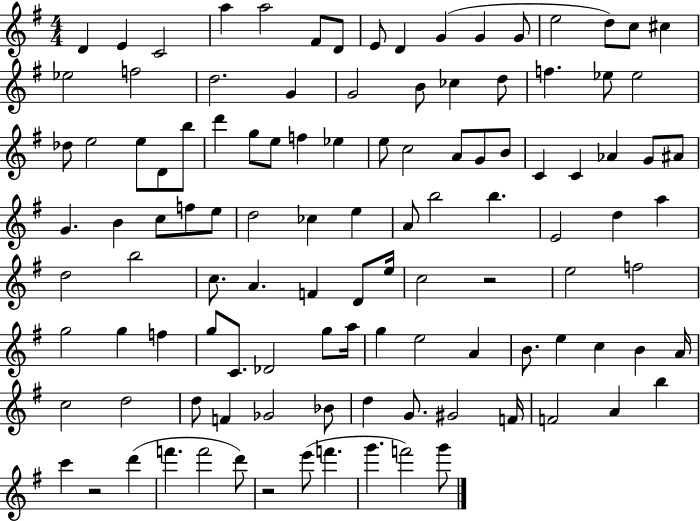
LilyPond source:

{
  \clef treble
  \numericTimeSignature
  \time 4/4
  \key g \major
  d'4 e'4 c'2 | a''4 a''2 fis'8 d'8 | e'8 d'4 g'4( g'4 g'8 | e''2 d''8) c''8 cis''4 | \break ees''2 f''2 | d''2. g'4 | g'2 b'8 ces''4 d''8 | f''4. ees''8 ees''2 | \break des''8 e''2 e''8 d'8 b''8 | d'''4 g''8 e''8 f''4 ees''4 | e''8 c''2 a'8 g'8 b'8 | c'4 c'4 aes'4 g'8 ais'8 | \break g'4. b'4 c''8 f''8 e''8 | d''2 ces''4 e''4 | a'8 b''2 b''4. | e'2 d''4 a''4 | \break d''2 b''2 | c''8. a'4. f'4 d'8 e''16 | c''2 r2 | e''2 f''2 | \break g''2 g''4 f''4 | g''8 c'8. des'2 g''8 a''16 | g''4 e''2 a'4 | b'8. e''4 c''4 b'4 a'16 | \break c''2 d''2 | d''8 f'4 ges'2 bes'8 | d''4 g'8. gis'2 f'16 | f'2 a'4 b''4 | \break c'''4 r2 d'''4( | f'''4. f'''2 d'''8) | r2 e'''8( f'''4. | g'''4. f'''2) g'''8 | \break \bar "|."
}